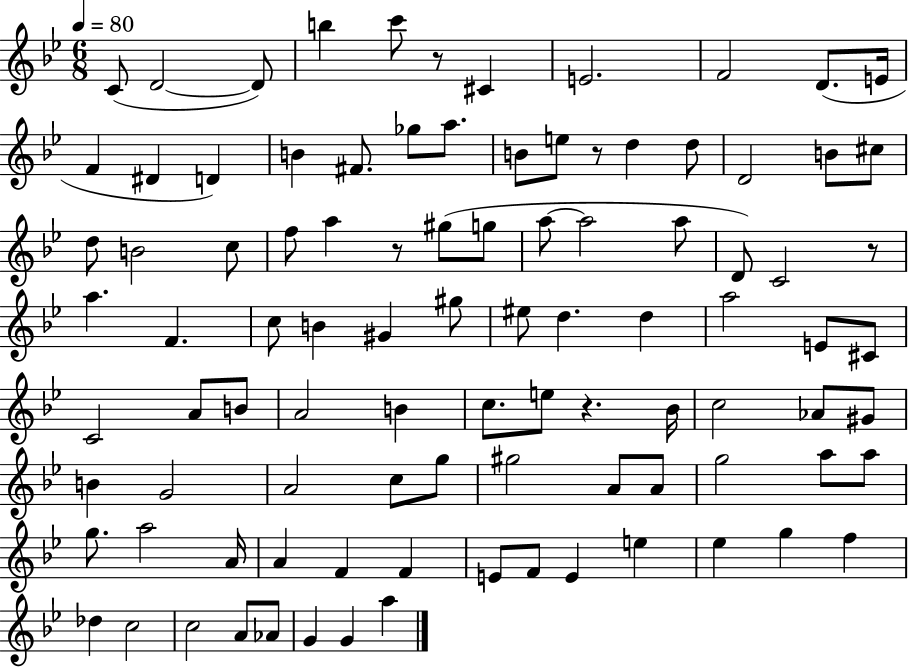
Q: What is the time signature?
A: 6/8